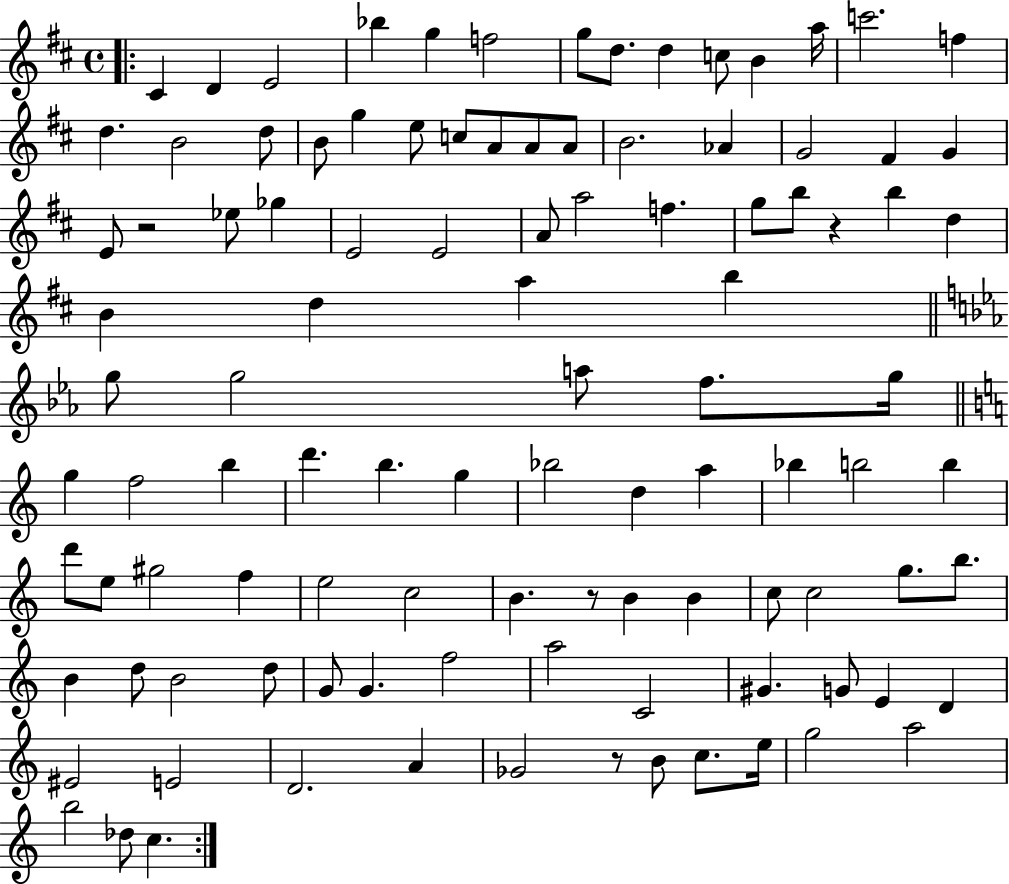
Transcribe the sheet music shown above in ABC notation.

X:1
T:
M:C
L:1/8
K:D
|: C2 D2 E4 | _b2 g2 =f4 | g d3/2 d2 =c B2 a/2 | =c'6 =f2 |
d3 B4 d | B g2 e =c A A A | B6 _A2 | G4 F2 G2 |
E z4 _e _g2 | E4 E4 | A a4 =f3 | g b z2 b2 d2 |
B2 d2 a2 b2 ||
K:Eb
g g4 =a f3/2 g/2 ||
K:Am
g2 f4 b2 | d'3 b3 g2 | _b4 d2 a2 | _b2 =b4 =b2 |
d' e ^g4 f2 | e4 c4 | B3 z B2 B2 | c c4 g3/2 b3/2 |
B2 d B4 d | G G3 f4 | a4 C4 | ^G3 =G E2 D2 |
^E4 =E4 | D6 A2 | _G4 z B c3/2 e/2 | g4 a4 |
b4 _d c3 :|